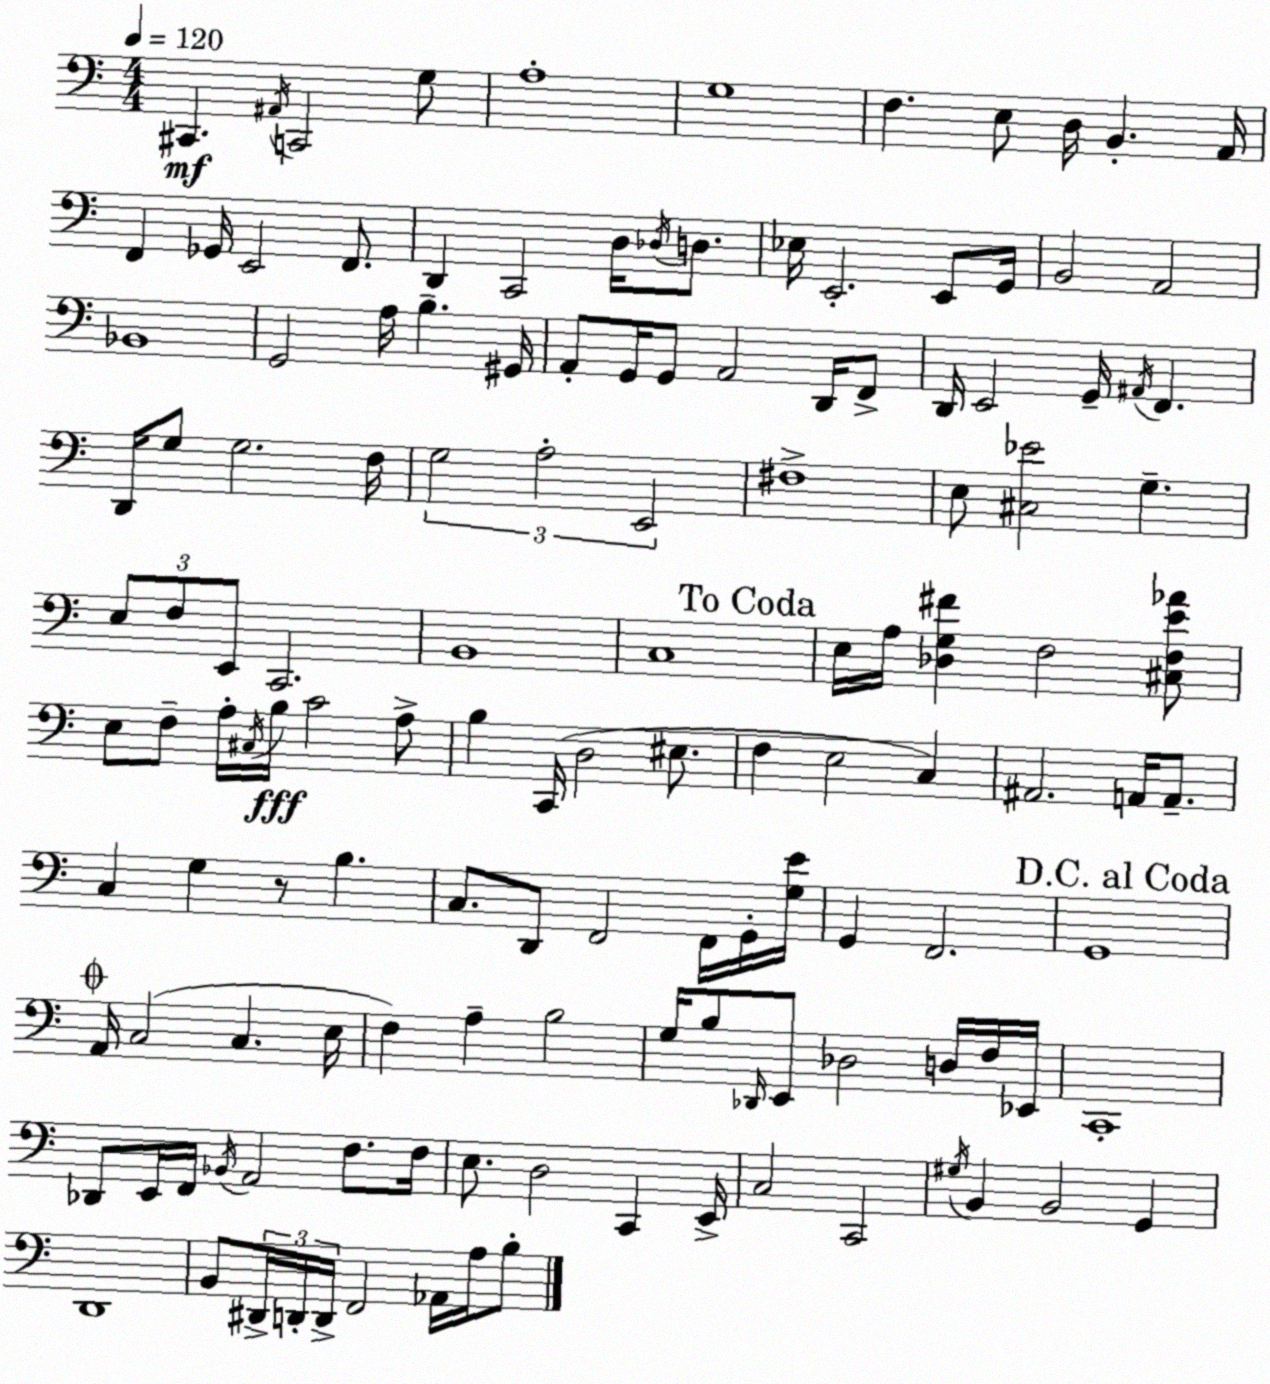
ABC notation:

X:1
T:
M:4/4
L:1/8
Q:1/4=120
K:Am clef=bass
!mf!^C,,3 {/^A,,/2} =C,,4 G, | .A,8 | G,8 | F,3 E, D,/2 .B,,3 A,,/2 |
F,,2 _G,,/2 E,,4 F,,3/2 | D,,2 C,,4 D,/2 {/_D,/2} =D,3/2 | _E,/2 .=E,,6 =E,, G,,/2 | B,,4 A,,4 |
_B,,8 | G,,4 A,/2 !tenuto!B,3 ^G,,/2 | .A,, G,,/2 G,, A,,4 D,,/2 !accent!F,, | D,,/2 E,,4 !tenuto!G,,/2 {/^A,,/2} F,,3 |
D,,/2 G, G,6 F,/2 | (3G,4 .A,4 E,,4 | !accent!^F,8 | E, [^C,_E]4 !tenuto!G,3 |
(3E, F, E,, C,,6 | B,,8 | C,8 "^To Coda"| E,/2 A,/2 [_D,G,^F]2 =F,4 [^C,=F,E_A] |
E, !tenuto!F, .A,/2 {/^C,/2} !fff!B,/2 =C4 !accent!A, | B,2 (C,,/2 D,4 ^E,3/2 | F,2 E,4 C,2) | ^A,,6 =A,,/2 !tenuto!=A,,3/2 |
C,2 G,2 z B,3 | C,3/2 D,, F,,4 F,,/2 .G,,/2 [G,E]/2 | G,,2 F,,6 | G,,8 "^D.C. al Coda"|
!coda!A,,/2 (C,4 C,3 E,/2 | F,2) !tenuto!A,2 B,4 | G,/2 B, {_D,,/2} E,, _D,4 =D,/2 F,/2 _E,,/2 | .C,,8 |
_D,, E,,/2 F,,/2 {/_B,,/2} A,,4 F,3/2 F,/2 | E,3/2 D,4 C,,2 !accent!E,,/2 | C,4 C,,4 | {/^G,/2} B,,2 B,,4 =G,,2 |
D,,8 | B,, (3!accent!^D,,/2 .=D,,/2 !accent!=D,,/2 F,,4 _A,,/2 =A,/2 .B, |]